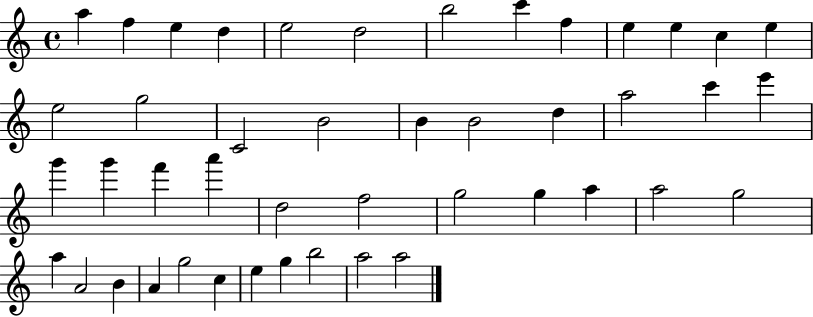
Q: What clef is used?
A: treble